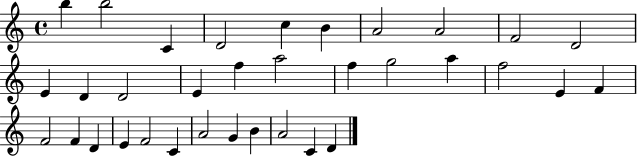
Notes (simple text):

B5/q B5/h C4/q D4/h C5/q B4/q A4/h A4/h F4/h D4/h E4/q D4/q D4/h E4/q F5/q A5/h F5/q G5/h A5/q F5/h E4/q F4/q F4/h F4/q D4/q E4/q F4/h C4/q A4/h G4/q B4/q A4/h C4/q D4/q